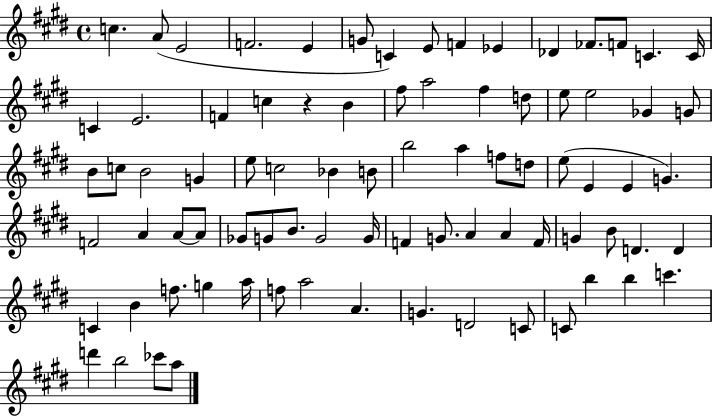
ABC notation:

X:1
T:
M:C
L:1/8
K:E
=c3 (A E4 | =F6 E2 | =G =C2) E =F2 _E2 | _D2 _F3/2 =F =C3 =C/2 |
=C2 E6 | =F2 =c2 z2 B2 | f a4 f2 =d | e e4 _G2 =G |
B =c B4 =G2 | e =c4 _B2 =B | b4 a2 =f =d | (e E2 E2 =G3) |
=F4 A2 A- A | _G =G B3/2 =G4 =G/2 | =F2 =G3/2 A2 A2 =F/2 | =G2 B =D3 =D2 |
=C2 B2 =f3/2 =g2 a/2 | =f a4 A3 | =G3 =D4 =C | =C b2 b2 =c'3 |
=d'2 b4 _c' a |]